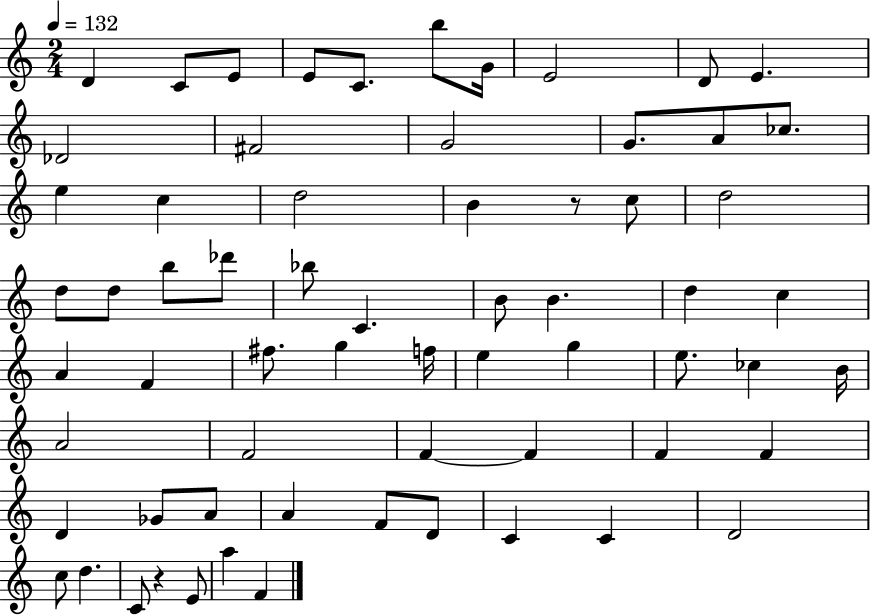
{
  \clef treble
  \numericTimeSignature
  \time 2/4
  \key c \major
  \tempo 4 = 132
  d'4 c'8 e'8 | e'8 c'8. b''8 g'16 | e'2 | d'8 e'4. | \break des'2 | fis'2 | g'2 | g'8. a'8 ces''8. | \break e''4 c''4 | d''2 | b'4 r8 c''8 | d''2 | \break d''8 d''8 b''8 des'''8 | bes''8 c'4. | b'8 b'4. | d''4 c''4 | \break a'4 f'4 | fis''8. g''4 f''16 | e''4 g''4 | e''8. ces''4 b'16 | \break a'2 | f'2 | f'4~ f'4 | f'4 f'4 | \break d'4 ges'8 a'8 | a'4 f'8 d'8 | c'4 c'4 | d'2 | \break c''8 d''4. | c'8 r4 e'8 | a''4 f'4 | \bar "|."
}